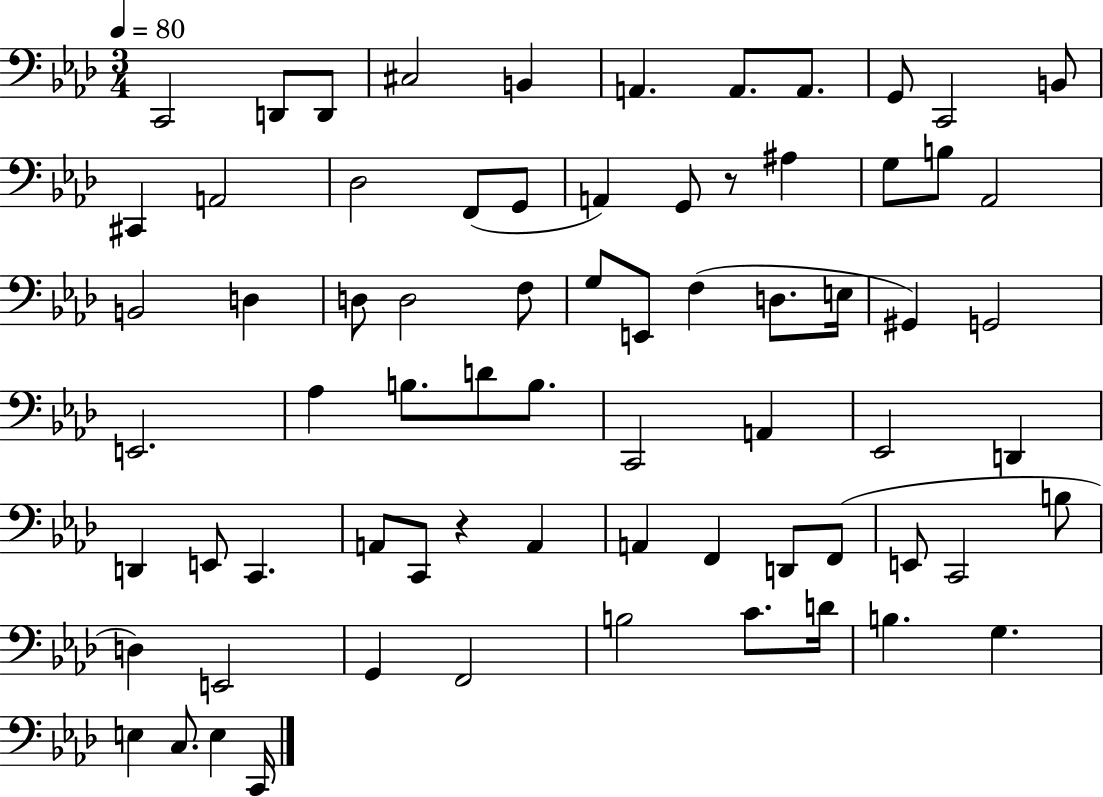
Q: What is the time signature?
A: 3/4